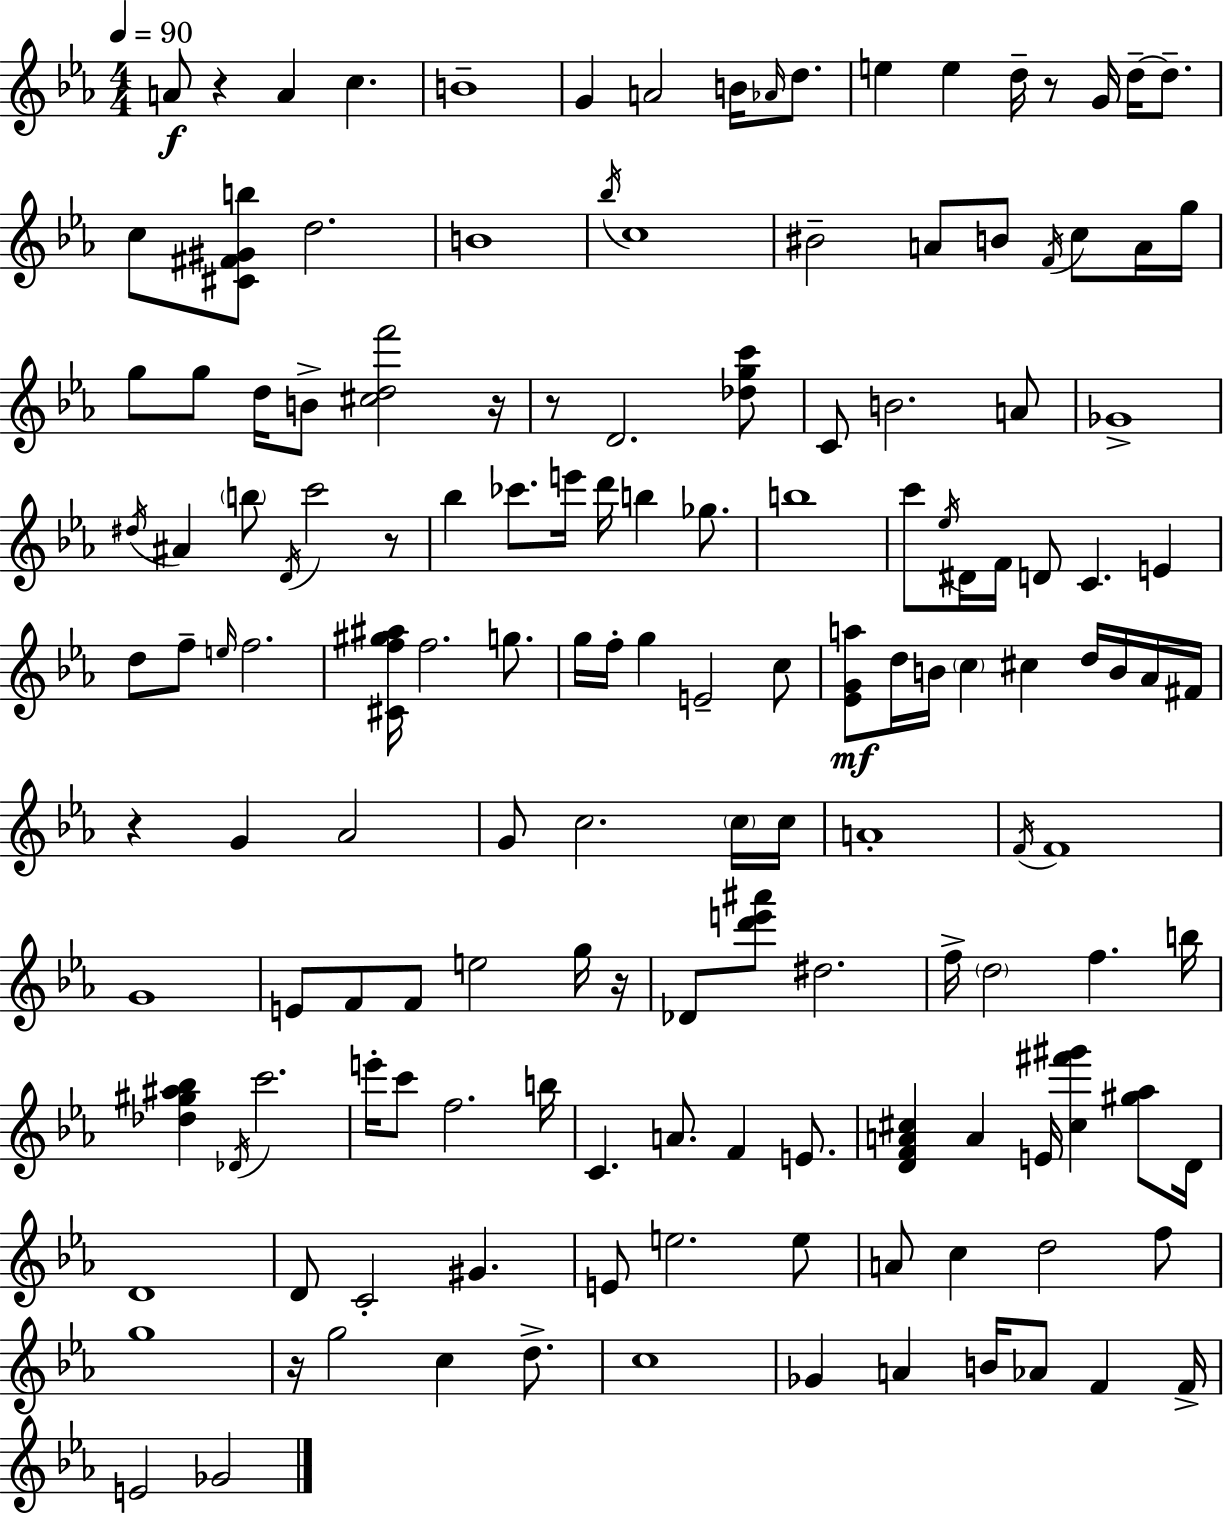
X:1
T:
M:4/4
L:1/8
Q:1/4=90
K:Cm
!f!=A z2 =A2 c3 | !tenuto!=B8 | G2 =A4 =B/2 {_A/2} d3/2 | =e2 =e2 !tenuto!d/2 z G/2 !tenuto!d/2- !tenuto!d3/2 |
c [^C^F^G=b] d6 | =B8 | {/b/2} c8 | !tenuto!^B4 =A =B {/F/2} c =A/2 g/2 |
g g d/2 !accent!=B [^cdf']4 z/2 | z D6 [_dgc'] | C =B6 =A | !accent!_G8 |
{/^d/2} ^A2 =b {/=D/2} c'4 z | b2 _c'3/2 =e'/2 d'/2 =b2 _g3/2 | =b8 | c' {/e/2} ^D/2 F/2 =D C3 =E2 |
d !tenuto!f {=e/2} f6 | [^Cf^g^a]/2 f6 =g3/2 | g/2 .f/2 g2 !tenuto!=E4 c | !mf![EG=a] d/2 =B/2 c2 ^c2 d/2 =B/2 _A/2 ^F/2 |
z2 G2 A4 | G c6 c/2 c/2 | .=A8 | {/F/2} F8 |
G8 | =E F F =e4 g/2 z/2 | _D [=d'=e'^a'] ^d6 | !accent!f/2 d4 f3 =b/2 |
[_d^g^ab]2 {/_D/2} c'6 | .=e'/2 c' f6 =b/2 | C3 =A3/2 F2 =E3/2 | [DF=A^c]2 =A2 =E/2 [^c^f'^g']2 [^g_a] D/2 |
D8 | D .C4 ^G3 | =E =e6 =e | =A c2 d4 f |
g8 | z/2 g4 c2 !accent!d3/2 | c8 | _G2 =A2 =B/2 _A F2 !accent!F/2 |
=E4 _G4 |]